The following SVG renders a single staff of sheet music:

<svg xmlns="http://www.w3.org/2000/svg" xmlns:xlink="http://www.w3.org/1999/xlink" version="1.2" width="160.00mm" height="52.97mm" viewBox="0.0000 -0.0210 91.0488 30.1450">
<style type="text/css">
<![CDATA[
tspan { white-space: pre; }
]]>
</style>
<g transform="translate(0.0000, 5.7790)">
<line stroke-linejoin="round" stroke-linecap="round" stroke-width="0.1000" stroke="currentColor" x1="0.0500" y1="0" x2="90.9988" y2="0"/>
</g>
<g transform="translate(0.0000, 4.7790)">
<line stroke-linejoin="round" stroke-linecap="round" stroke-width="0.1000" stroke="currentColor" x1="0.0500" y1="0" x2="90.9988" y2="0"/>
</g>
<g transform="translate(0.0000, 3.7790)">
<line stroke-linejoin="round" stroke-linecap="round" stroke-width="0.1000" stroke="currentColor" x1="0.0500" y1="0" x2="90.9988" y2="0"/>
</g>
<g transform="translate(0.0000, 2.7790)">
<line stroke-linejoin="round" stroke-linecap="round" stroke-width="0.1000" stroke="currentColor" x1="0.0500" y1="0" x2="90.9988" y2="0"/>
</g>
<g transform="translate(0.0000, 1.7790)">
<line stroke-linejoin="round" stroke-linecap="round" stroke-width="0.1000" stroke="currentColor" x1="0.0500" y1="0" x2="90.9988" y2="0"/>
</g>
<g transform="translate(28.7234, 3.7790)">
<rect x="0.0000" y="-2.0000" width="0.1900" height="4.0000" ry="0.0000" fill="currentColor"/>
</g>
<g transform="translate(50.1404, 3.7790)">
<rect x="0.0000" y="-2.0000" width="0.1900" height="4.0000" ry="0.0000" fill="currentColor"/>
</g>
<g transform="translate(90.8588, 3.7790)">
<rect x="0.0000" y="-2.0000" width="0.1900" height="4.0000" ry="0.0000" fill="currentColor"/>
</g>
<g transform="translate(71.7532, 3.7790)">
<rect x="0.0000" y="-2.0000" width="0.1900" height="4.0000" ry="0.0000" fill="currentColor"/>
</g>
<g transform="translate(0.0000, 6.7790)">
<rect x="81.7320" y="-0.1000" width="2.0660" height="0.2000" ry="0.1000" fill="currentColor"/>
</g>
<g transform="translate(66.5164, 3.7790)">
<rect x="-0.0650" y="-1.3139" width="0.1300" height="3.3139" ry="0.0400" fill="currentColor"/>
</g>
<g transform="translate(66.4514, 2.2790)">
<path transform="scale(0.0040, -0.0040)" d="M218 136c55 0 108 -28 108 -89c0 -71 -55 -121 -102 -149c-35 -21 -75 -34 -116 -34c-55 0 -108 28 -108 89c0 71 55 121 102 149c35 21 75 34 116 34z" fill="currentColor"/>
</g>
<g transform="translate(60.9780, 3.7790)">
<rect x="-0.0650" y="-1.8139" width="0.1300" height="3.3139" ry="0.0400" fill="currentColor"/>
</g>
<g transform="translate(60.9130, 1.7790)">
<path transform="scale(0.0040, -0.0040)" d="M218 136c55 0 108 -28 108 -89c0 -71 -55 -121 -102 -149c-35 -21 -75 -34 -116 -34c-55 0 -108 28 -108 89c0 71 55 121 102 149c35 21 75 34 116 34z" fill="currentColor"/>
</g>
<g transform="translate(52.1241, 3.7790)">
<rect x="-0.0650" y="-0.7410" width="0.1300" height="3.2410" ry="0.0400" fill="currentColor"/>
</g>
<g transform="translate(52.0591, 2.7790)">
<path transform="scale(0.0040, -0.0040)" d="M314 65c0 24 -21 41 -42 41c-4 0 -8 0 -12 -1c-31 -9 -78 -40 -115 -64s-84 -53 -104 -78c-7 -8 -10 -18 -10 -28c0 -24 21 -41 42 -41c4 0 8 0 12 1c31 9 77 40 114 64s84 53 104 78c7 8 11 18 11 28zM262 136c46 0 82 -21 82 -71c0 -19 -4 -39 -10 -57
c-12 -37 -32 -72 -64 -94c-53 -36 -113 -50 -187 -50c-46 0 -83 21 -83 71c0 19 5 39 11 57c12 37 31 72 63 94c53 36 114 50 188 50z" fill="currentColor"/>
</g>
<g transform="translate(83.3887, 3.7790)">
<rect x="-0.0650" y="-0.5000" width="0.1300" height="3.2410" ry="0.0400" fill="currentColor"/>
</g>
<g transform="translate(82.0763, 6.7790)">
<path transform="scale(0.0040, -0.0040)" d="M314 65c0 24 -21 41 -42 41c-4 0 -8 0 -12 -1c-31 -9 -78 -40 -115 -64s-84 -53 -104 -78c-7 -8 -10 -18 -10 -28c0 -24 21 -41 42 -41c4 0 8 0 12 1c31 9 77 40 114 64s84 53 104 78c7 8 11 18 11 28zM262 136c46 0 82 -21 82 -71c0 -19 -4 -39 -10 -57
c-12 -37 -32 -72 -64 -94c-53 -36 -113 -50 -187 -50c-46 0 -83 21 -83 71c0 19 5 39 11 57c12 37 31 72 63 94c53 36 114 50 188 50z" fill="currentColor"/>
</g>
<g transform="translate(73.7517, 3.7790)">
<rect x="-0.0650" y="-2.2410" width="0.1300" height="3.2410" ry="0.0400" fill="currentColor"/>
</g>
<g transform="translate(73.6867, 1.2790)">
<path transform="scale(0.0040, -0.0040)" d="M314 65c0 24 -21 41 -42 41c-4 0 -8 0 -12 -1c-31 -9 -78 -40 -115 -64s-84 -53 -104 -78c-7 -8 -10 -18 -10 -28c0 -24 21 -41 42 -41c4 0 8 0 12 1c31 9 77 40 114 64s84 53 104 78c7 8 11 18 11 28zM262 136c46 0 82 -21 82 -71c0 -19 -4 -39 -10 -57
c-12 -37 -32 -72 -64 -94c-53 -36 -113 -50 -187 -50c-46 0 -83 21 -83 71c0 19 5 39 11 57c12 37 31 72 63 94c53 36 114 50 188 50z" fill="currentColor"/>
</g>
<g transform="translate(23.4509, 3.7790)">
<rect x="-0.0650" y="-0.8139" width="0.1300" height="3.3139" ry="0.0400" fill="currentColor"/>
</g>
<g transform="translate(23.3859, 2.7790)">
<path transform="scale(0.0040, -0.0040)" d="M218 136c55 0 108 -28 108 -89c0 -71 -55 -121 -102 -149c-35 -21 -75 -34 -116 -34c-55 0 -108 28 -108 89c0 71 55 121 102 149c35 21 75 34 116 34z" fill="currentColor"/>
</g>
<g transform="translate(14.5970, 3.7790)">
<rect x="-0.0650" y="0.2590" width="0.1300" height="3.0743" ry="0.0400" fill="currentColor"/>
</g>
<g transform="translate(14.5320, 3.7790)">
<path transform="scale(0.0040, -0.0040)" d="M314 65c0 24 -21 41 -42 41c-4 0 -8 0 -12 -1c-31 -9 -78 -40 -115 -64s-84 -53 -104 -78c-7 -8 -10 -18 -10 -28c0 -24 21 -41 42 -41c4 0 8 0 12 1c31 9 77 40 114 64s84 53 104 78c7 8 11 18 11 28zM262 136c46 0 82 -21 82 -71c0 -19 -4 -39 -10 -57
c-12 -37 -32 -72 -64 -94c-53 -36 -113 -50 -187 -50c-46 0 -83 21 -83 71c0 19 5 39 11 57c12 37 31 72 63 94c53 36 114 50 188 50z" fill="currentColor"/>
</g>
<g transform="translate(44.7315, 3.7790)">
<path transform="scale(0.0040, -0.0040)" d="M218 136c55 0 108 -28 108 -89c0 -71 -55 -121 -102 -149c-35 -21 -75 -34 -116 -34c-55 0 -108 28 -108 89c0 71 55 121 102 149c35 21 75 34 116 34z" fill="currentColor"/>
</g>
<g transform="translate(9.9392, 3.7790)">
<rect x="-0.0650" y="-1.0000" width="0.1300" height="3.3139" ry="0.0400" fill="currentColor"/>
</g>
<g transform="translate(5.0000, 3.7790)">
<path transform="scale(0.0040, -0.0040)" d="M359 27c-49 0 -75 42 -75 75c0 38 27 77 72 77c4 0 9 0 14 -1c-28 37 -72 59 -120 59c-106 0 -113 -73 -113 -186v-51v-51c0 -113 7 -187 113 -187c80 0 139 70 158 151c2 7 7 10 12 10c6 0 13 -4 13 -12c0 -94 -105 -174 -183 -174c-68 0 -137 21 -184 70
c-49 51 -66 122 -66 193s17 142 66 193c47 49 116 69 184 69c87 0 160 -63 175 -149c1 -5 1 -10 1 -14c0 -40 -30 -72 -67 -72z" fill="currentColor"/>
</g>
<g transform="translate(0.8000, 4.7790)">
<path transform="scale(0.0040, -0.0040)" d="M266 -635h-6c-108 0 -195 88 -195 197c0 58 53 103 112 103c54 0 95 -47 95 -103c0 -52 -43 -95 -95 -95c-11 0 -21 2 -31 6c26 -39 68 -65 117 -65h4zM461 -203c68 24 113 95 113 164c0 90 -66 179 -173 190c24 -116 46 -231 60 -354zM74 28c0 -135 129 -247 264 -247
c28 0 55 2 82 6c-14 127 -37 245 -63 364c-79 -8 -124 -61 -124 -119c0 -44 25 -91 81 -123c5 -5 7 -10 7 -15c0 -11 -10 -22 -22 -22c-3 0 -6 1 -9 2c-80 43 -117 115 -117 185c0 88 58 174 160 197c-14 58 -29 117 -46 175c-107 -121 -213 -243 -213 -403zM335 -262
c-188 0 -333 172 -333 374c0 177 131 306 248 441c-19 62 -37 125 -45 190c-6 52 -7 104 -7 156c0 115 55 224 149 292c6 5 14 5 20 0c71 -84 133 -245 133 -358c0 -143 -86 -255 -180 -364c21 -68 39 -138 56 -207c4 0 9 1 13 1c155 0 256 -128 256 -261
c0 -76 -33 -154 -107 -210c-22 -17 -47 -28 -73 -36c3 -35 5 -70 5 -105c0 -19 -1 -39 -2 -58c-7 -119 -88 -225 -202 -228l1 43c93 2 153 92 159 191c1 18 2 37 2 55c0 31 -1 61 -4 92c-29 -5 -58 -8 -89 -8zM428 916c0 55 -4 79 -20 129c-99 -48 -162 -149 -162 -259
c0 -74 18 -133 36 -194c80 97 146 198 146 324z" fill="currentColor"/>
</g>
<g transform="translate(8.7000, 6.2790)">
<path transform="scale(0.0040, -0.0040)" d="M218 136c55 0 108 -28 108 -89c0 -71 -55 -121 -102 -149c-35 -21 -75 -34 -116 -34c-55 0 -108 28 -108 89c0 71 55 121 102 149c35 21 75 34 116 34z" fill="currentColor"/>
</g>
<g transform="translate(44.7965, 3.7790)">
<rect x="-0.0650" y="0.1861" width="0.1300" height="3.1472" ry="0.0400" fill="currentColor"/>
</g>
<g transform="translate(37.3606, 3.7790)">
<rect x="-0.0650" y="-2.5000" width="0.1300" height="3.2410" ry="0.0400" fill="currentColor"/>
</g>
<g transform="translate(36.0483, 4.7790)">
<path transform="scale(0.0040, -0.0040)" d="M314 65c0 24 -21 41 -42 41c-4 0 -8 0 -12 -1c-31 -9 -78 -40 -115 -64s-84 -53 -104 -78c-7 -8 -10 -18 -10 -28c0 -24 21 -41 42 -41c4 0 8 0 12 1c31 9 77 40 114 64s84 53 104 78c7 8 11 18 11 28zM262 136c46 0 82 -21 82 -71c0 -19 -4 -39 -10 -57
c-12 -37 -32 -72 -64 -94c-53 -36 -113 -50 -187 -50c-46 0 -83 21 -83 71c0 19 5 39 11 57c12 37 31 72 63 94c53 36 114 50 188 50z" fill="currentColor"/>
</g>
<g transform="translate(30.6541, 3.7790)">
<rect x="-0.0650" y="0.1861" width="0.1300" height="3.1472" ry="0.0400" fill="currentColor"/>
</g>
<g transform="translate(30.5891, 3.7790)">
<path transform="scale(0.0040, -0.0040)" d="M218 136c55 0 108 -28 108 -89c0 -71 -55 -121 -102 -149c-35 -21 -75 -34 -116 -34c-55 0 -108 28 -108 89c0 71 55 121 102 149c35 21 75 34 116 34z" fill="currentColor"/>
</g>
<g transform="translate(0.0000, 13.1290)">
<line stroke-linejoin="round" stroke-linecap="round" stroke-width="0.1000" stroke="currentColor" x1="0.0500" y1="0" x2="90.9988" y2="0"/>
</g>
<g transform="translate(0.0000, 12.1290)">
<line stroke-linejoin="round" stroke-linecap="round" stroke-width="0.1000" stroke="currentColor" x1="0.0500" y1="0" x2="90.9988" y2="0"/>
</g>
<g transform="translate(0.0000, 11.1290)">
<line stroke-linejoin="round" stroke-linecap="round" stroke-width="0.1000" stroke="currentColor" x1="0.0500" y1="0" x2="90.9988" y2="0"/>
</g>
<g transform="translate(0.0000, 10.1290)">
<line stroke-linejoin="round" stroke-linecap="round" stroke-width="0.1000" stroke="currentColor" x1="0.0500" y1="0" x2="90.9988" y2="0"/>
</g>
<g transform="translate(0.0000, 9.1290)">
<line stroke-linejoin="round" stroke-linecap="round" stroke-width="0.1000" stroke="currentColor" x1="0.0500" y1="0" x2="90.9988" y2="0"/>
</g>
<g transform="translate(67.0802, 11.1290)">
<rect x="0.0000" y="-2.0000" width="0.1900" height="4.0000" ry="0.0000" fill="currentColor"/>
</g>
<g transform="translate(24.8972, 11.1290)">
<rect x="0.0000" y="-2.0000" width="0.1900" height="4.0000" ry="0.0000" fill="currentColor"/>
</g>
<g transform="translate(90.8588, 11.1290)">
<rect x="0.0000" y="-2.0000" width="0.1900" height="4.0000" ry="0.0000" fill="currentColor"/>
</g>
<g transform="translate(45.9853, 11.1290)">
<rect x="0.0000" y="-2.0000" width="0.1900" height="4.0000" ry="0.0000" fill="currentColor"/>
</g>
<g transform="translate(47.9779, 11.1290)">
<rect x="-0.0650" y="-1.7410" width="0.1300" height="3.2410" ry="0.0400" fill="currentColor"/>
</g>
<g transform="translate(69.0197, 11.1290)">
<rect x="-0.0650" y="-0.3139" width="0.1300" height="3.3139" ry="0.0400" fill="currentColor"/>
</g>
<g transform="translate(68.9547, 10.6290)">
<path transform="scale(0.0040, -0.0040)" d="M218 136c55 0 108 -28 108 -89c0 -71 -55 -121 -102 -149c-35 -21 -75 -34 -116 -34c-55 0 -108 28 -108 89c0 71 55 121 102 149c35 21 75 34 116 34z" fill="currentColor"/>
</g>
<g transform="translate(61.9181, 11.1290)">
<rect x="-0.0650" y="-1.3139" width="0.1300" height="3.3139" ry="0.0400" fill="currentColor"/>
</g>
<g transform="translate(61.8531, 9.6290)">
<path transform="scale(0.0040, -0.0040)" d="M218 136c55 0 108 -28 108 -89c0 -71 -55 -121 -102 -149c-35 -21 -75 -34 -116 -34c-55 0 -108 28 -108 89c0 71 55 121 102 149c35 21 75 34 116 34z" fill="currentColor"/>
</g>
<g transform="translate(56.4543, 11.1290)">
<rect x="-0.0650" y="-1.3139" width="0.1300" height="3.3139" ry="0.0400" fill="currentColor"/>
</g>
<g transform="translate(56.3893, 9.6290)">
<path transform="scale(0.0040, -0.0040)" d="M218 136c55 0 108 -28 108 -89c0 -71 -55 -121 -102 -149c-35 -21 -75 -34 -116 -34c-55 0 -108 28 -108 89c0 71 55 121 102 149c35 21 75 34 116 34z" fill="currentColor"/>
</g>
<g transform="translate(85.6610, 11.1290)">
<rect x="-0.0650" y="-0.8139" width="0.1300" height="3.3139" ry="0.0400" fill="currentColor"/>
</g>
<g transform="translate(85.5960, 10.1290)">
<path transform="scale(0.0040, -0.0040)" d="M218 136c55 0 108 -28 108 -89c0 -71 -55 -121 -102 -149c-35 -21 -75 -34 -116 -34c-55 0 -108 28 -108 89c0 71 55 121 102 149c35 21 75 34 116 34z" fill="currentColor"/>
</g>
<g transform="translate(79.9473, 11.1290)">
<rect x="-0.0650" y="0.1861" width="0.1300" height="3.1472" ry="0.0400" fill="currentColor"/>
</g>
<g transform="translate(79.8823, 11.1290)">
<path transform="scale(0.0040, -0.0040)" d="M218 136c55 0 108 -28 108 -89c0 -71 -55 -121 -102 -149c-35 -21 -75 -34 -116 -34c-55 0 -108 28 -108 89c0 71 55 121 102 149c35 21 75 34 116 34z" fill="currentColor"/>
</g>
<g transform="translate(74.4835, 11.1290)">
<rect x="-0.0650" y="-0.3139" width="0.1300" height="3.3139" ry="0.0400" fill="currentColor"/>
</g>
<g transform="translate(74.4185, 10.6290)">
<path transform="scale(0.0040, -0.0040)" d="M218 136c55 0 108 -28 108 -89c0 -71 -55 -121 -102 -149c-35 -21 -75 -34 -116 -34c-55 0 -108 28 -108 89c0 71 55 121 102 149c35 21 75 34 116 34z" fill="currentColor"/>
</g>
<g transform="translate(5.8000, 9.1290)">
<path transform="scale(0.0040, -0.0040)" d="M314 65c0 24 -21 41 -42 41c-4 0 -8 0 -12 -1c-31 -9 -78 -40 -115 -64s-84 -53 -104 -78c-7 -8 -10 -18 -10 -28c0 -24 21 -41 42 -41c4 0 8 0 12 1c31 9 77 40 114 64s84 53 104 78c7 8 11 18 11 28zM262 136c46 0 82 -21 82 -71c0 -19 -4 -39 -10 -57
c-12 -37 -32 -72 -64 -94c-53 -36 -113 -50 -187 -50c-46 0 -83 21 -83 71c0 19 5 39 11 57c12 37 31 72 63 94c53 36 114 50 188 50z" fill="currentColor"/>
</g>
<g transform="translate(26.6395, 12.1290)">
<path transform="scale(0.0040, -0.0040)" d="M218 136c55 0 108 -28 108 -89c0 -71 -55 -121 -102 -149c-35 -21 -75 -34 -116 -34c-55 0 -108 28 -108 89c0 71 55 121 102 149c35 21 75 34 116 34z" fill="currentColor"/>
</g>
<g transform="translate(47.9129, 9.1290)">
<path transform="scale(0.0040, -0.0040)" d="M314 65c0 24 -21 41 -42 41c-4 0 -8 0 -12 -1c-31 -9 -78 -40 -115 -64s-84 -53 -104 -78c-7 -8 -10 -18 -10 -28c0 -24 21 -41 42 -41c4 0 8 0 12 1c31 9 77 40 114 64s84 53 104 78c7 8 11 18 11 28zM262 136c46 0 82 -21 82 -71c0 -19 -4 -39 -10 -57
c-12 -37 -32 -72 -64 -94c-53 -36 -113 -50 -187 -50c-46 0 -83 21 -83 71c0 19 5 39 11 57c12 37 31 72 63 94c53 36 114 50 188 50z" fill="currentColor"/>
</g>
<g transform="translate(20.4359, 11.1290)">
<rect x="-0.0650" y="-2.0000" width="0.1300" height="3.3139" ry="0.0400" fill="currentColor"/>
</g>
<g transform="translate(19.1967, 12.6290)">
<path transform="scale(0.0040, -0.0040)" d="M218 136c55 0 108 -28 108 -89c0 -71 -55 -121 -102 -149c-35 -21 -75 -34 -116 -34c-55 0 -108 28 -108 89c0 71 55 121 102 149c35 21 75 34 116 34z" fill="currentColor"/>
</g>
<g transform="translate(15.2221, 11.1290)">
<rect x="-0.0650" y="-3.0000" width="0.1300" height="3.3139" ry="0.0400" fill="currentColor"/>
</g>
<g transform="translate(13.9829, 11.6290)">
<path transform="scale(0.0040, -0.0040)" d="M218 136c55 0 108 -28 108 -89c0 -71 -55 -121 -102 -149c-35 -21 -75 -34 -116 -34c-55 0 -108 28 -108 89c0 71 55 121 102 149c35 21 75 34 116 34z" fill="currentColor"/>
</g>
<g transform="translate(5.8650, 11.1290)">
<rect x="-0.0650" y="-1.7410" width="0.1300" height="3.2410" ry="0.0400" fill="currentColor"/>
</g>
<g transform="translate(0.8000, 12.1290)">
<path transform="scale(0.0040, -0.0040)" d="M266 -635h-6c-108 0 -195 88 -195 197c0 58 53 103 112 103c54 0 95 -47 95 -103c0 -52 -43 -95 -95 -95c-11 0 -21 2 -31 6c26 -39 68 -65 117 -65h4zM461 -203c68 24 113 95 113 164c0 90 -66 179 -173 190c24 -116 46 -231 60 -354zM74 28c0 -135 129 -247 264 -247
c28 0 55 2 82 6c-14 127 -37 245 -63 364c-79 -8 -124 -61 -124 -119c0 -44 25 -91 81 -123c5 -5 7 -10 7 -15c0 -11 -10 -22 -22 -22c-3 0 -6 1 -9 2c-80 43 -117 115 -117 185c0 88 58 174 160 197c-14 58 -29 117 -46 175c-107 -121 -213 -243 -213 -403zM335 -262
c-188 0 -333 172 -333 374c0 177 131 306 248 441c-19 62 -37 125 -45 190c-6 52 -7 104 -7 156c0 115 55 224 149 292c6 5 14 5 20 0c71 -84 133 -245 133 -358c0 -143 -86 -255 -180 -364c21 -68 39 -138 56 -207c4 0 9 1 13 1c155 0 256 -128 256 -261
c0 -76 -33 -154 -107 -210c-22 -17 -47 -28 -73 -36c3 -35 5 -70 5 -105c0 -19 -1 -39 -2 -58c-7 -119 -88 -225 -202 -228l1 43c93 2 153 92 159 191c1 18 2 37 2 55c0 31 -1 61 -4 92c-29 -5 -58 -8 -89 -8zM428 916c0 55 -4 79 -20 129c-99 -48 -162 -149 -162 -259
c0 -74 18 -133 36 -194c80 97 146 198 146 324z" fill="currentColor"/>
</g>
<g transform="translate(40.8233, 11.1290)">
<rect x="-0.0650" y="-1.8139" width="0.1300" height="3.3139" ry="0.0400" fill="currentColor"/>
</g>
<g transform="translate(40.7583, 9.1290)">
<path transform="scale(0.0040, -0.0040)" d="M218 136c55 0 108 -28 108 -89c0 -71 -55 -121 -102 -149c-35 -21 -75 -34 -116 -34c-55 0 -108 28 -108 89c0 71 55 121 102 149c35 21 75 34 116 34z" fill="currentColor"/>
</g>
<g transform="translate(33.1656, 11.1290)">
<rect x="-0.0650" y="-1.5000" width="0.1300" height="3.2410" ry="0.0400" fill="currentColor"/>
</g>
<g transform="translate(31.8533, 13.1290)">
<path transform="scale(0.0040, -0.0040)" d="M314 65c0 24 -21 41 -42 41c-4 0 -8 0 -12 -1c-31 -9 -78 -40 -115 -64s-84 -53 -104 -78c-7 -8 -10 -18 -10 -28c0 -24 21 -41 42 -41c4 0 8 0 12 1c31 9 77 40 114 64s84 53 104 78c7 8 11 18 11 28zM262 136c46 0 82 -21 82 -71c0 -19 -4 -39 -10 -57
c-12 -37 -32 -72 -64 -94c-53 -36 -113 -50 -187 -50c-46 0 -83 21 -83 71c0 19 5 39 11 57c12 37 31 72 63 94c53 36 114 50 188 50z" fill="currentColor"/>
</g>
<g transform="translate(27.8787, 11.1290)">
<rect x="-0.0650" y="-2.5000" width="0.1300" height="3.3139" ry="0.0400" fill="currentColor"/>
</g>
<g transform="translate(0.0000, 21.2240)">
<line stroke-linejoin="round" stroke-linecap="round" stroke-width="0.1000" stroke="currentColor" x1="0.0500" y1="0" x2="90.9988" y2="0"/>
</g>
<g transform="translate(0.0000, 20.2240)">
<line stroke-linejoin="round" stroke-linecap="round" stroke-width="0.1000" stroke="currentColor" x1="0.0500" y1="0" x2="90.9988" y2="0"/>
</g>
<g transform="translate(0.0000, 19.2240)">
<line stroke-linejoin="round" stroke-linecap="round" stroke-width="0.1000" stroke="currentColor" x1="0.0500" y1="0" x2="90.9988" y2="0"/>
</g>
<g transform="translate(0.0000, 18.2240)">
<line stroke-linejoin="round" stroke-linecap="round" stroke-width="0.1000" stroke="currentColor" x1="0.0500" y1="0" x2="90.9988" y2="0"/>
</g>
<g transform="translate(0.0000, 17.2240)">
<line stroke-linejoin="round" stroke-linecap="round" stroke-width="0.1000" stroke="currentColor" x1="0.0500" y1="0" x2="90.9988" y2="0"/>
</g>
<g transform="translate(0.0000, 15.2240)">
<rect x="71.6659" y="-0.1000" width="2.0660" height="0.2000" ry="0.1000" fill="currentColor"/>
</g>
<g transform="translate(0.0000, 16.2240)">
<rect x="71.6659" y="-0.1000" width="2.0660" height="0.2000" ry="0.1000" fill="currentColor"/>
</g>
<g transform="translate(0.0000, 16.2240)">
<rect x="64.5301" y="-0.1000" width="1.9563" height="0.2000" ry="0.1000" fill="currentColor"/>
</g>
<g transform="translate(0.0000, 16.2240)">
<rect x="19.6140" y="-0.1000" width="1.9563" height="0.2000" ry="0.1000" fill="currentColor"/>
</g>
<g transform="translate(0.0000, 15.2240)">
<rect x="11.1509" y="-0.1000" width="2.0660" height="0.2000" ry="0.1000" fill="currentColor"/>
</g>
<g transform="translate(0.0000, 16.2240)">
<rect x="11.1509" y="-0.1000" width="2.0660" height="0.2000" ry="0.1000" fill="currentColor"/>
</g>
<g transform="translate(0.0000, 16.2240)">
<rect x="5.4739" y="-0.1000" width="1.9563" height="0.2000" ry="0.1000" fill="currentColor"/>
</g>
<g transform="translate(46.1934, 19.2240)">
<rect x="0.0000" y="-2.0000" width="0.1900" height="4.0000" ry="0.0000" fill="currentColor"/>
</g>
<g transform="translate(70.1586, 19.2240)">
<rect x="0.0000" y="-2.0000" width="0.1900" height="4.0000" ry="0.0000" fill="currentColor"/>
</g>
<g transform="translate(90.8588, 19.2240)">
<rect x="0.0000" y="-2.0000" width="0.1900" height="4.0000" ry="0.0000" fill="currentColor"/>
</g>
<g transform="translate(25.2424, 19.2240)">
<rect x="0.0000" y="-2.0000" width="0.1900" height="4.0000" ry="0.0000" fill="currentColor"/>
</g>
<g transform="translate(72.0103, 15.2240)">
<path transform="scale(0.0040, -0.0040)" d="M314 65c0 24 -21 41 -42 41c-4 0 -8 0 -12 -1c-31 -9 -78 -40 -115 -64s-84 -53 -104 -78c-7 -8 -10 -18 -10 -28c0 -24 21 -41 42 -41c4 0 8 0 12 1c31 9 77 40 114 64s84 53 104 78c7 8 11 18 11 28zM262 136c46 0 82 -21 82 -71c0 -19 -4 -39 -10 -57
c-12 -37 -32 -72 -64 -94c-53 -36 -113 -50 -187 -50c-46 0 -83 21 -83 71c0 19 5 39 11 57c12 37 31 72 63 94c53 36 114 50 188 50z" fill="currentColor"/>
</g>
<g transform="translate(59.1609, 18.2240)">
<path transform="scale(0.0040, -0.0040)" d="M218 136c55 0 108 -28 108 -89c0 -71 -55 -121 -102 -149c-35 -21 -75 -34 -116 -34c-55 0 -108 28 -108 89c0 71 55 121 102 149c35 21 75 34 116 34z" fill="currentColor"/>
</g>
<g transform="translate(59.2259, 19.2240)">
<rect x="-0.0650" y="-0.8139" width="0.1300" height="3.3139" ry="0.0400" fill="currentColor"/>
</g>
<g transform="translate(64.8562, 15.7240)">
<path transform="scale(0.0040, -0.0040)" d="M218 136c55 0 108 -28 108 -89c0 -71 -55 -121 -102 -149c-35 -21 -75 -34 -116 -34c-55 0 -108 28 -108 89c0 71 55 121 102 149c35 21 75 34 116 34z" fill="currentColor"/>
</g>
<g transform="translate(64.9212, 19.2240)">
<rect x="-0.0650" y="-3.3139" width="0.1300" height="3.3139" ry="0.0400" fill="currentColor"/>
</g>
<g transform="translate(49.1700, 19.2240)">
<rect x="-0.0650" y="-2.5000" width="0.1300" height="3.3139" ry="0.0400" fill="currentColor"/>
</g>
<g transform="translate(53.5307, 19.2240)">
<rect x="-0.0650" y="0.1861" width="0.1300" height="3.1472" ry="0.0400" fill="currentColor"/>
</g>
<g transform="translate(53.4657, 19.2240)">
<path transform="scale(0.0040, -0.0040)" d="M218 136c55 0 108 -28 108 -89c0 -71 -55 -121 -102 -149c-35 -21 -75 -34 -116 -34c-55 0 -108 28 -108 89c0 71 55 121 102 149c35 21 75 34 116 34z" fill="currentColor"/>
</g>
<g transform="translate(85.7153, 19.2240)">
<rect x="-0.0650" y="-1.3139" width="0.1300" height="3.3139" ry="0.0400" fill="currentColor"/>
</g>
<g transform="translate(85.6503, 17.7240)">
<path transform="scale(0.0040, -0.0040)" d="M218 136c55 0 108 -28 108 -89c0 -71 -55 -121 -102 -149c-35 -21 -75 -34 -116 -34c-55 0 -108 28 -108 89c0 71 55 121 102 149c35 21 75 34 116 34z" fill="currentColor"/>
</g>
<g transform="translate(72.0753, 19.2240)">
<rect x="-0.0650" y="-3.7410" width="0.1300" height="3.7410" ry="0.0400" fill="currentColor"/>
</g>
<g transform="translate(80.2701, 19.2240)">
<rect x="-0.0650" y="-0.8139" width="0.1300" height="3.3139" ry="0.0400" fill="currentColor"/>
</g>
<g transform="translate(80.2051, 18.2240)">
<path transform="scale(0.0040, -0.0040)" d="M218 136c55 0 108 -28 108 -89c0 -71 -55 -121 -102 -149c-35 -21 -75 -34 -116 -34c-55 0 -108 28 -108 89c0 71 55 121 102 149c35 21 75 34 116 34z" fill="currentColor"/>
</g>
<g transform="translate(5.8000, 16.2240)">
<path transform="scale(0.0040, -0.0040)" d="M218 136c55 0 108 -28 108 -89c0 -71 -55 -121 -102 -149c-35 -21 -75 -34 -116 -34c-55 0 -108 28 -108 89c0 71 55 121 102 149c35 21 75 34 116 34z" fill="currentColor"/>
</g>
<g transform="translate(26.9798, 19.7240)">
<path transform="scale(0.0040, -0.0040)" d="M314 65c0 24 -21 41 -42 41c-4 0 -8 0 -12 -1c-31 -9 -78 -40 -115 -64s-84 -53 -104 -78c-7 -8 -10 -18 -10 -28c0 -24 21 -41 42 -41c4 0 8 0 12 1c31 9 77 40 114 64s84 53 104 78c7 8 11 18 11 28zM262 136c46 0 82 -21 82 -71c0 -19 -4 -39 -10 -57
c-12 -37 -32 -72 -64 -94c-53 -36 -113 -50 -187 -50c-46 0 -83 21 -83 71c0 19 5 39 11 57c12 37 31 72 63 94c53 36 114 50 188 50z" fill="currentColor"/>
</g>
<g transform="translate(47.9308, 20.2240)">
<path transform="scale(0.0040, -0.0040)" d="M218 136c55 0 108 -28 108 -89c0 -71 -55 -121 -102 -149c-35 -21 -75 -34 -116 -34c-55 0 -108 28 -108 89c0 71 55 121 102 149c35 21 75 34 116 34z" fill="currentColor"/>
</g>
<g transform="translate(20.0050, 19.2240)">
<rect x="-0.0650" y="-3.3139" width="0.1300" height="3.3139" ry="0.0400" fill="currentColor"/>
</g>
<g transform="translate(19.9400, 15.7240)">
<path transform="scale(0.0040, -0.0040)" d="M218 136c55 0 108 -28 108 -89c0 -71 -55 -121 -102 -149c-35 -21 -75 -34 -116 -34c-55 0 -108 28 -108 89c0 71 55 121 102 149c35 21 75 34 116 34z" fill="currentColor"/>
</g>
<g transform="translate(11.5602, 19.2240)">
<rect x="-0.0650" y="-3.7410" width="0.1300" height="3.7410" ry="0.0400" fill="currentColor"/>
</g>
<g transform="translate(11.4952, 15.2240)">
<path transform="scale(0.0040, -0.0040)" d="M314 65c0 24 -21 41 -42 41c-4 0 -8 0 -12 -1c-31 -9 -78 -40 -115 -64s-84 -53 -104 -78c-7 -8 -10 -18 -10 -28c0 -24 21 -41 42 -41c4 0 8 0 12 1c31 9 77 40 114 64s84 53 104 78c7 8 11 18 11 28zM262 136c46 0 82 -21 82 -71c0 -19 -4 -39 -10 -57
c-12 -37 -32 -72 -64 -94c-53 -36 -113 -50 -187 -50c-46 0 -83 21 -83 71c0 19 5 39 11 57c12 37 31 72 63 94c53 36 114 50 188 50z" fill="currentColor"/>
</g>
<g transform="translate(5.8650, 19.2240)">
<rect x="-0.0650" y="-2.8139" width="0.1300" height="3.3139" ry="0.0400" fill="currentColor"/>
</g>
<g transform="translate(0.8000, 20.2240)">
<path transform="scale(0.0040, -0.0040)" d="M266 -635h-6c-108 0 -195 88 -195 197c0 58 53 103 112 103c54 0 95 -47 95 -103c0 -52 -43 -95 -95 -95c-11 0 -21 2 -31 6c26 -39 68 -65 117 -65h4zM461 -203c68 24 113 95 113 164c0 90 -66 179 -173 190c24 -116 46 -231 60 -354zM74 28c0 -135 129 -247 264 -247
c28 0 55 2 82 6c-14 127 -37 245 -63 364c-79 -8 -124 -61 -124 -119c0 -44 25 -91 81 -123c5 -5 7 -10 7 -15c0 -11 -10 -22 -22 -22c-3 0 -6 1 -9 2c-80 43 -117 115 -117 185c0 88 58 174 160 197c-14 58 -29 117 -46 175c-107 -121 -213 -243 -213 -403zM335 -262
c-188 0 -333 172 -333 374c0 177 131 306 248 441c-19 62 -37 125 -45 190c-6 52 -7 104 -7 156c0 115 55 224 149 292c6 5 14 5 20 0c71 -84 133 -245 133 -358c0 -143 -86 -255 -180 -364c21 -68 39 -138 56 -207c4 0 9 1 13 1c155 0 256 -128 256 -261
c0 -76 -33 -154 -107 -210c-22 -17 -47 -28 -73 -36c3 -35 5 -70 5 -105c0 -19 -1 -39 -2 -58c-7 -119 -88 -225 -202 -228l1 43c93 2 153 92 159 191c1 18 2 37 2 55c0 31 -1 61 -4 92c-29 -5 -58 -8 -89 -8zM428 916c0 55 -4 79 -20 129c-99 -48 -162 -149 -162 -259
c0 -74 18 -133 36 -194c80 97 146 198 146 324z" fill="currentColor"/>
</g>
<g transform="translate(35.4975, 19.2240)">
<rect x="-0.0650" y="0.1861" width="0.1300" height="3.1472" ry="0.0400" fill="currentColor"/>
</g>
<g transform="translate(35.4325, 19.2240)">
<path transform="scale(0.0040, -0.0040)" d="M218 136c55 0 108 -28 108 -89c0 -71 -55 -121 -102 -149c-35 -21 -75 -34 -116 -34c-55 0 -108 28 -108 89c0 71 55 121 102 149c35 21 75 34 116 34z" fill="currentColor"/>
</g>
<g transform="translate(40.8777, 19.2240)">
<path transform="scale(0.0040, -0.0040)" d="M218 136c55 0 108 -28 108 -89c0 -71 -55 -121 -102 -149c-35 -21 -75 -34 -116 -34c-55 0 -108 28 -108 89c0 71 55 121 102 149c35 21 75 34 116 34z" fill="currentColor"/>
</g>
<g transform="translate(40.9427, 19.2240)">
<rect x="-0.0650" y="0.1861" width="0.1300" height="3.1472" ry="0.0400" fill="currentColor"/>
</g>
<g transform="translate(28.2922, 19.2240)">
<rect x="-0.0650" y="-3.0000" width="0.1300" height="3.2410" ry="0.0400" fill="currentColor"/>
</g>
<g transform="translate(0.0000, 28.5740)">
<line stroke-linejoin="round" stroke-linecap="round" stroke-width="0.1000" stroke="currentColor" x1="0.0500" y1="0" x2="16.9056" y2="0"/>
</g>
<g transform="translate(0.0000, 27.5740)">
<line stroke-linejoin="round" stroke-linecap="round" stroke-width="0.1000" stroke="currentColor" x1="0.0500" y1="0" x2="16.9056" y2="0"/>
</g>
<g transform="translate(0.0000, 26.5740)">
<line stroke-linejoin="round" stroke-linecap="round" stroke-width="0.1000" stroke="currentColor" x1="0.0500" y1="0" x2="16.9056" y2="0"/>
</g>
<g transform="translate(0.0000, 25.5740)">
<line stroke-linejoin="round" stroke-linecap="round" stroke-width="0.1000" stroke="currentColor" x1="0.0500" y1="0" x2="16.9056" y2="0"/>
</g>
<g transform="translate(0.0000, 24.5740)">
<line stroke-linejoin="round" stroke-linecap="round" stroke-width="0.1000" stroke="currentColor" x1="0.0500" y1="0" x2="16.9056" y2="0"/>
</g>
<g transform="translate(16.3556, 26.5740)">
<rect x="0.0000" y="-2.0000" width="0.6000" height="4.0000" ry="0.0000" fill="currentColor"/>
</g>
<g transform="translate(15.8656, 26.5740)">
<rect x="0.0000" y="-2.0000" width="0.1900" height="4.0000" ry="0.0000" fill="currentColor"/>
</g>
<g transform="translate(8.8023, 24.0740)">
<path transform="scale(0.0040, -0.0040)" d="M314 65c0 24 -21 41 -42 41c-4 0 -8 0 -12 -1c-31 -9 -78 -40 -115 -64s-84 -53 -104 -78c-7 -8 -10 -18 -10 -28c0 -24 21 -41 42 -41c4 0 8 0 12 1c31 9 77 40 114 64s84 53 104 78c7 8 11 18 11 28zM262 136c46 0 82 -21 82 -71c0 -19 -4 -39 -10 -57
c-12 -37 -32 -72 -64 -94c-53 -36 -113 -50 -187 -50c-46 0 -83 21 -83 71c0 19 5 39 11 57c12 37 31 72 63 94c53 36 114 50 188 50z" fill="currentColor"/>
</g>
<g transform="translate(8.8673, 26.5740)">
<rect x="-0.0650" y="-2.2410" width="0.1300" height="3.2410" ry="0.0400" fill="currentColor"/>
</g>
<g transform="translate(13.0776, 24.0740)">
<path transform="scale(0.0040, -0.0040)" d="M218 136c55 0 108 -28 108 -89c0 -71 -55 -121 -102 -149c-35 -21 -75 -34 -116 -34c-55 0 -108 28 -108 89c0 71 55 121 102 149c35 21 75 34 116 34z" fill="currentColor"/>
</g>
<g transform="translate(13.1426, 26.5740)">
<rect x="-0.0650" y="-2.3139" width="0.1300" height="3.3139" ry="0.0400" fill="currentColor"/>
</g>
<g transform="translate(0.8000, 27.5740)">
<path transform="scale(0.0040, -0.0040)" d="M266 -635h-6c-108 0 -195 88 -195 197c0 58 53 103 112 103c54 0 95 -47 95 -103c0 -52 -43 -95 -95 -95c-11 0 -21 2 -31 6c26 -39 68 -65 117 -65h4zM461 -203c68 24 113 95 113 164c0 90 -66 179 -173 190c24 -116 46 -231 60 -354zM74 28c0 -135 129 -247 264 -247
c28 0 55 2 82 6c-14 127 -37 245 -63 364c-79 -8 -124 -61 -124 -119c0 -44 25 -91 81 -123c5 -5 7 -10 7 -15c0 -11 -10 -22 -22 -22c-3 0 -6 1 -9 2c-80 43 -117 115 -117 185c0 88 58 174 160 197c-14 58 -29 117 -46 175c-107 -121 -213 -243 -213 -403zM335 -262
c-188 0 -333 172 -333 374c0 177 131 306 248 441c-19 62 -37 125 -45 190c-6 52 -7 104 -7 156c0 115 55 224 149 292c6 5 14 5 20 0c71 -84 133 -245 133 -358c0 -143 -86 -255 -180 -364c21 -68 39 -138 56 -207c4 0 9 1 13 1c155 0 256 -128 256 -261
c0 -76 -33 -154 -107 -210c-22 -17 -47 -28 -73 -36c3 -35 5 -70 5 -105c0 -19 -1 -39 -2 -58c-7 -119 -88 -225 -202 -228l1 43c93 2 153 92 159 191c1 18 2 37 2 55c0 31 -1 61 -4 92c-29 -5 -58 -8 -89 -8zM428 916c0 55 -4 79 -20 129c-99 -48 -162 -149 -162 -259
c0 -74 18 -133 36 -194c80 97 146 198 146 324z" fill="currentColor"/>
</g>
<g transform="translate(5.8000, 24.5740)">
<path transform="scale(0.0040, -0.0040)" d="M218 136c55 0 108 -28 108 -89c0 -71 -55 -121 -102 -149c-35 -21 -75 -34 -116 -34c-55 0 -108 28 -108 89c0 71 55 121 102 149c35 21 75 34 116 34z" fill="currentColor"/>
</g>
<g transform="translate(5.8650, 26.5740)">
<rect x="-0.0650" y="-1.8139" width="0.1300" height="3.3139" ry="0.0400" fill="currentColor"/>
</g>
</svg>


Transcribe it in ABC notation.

X:1
T:
M:C
L:1/8
K:C
D2 B4 d2 | B2 G4 B2 | d4 f2 e2 | g4 C4 |
f4 A2 F2 | G2 E4 f2 | f4 e2 e2 | c2 c2 B2 d2 |
a2 c'4 b2 | A4 B2 B2 | G2 B2 d2 b2 | c'4 d2 e2 |
f2 g4 g2 |]